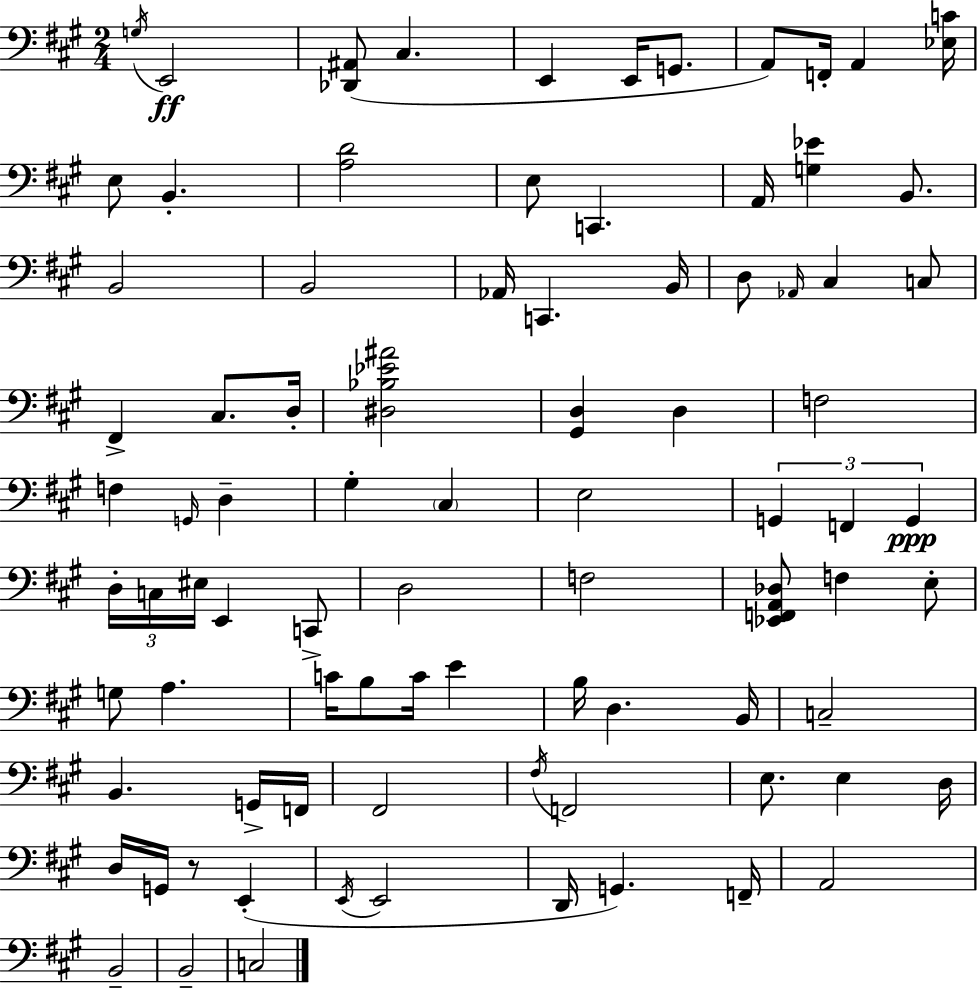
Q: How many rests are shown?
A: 1